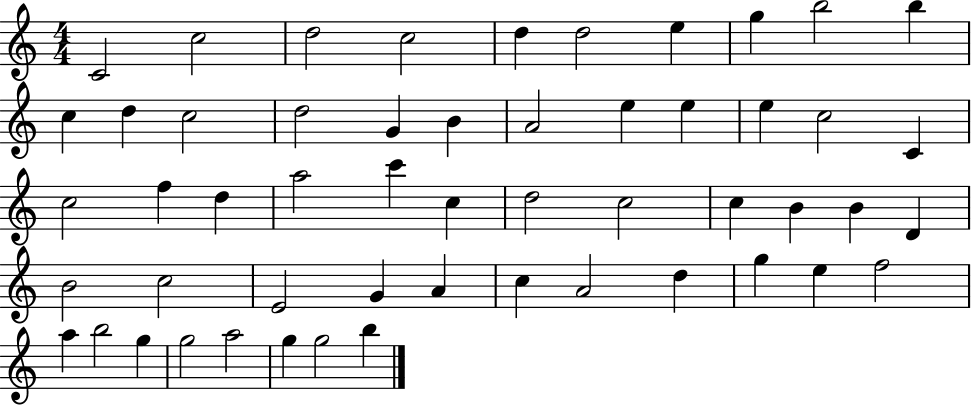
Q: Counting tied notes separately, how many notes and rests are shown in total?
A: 53